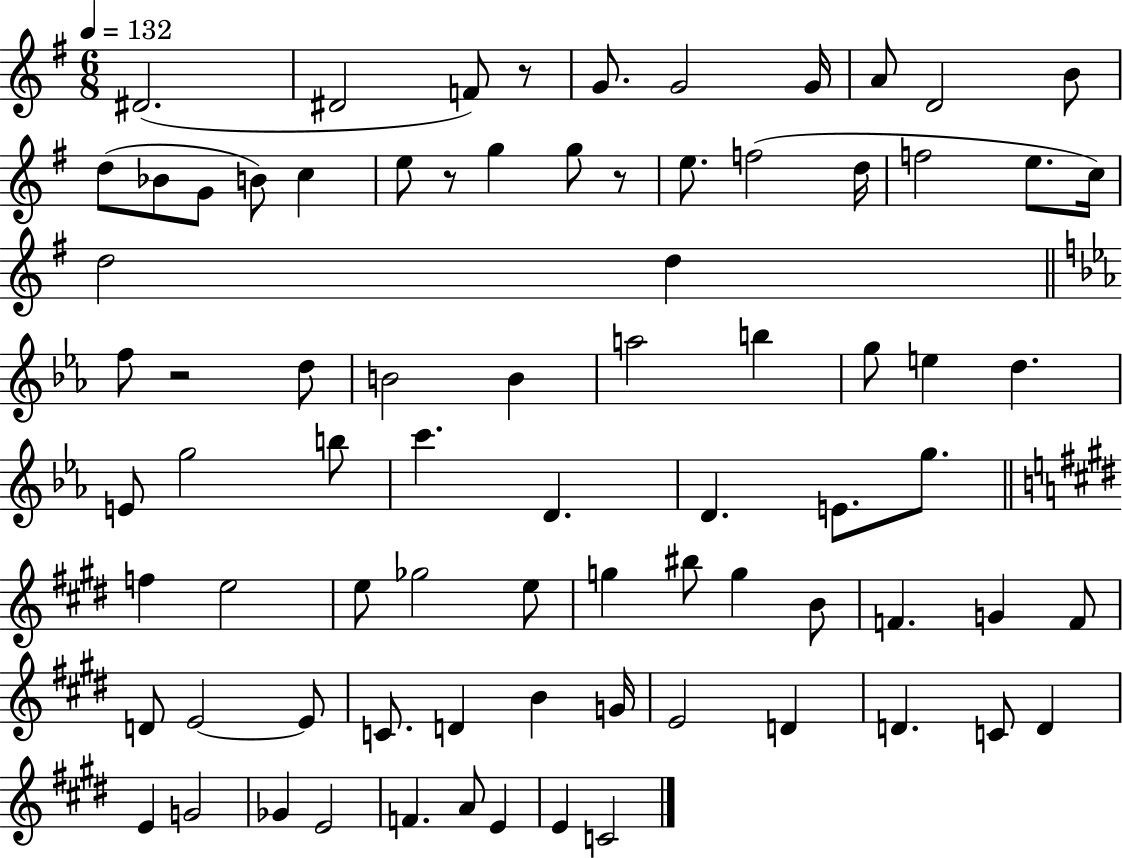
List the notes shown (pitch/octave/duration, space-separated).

D#4/h. D#4/h F4/e R/e G4/e. G4/h G4/s A4/e D4/h B4/e D5/e Bb4/e G4/e B4/e C5/q E5/e R/e G5/q G5/e R/e E5/e. F5/h D5/s F5/h E5/e. C5/s D5/h D5/q F5/e R/h D5/e B4/h B4/q A5/h B5/q G5/e E5/q D5/q. E4/e G5/h B5/e C6/q. D4/q. D4/q. E4/e. G5/e. F5/q E5/h E5/e Gb5/h E5/e G5/q B#5/e G5/q B4/e F4/q. G4/q F4/e D4/e E4/h E4/e C4/e. D4/q B4/q G4/s E4/h D4/q D4/q. C4/e D4/q E4/q G4/h Gb4/q E4/h F4/q. A4/e E4/q E4/q C4/h